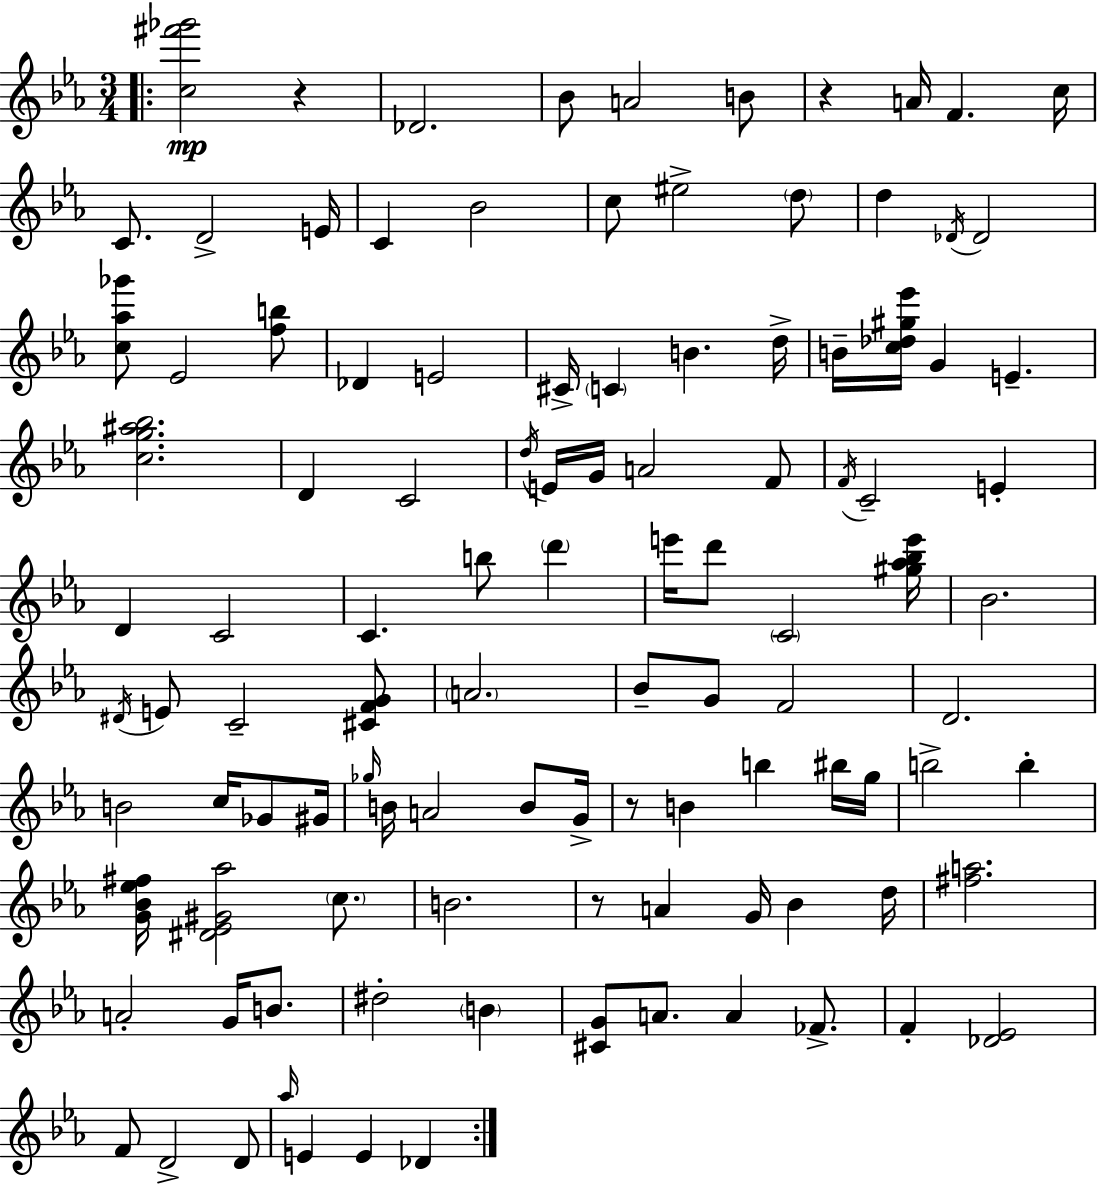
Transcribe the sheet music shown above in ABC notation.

X:1
T:
M:3/4
L:1/8
K:Cm
|: !mp![c^f'_g']4 z2 | _D6 | B =A4 =B | z2 =A/2 F3 c/2 |
C3/2 !accent!D4 =E/2 | C2 B4 | c !accent!^e4 d | d2 {/_D/2} _D4 |
[ca_g'] E4 [f=b] | _D2 =E4 | !accent!^C/2 =C2 =B3 !accent!d/2 | !tenuto!=B/2 [c_d^ge']/2 =G2 !tenuto!=E3 |
[cg^ab]6 | D2 C4 | {/d/2} =E/2 G/2 =A4 F | {/F/2} !tenuto!C4 .=E2 |
D2 C4 | C3 =b d'2 | =e'/2 d' C4 [^gab=e']/2 | B6 |
{/^D/2} =E !tenuto!C4 [^CFG] | =A6 | !tenuto!B G F4 | D6 |
=B4 c/2 _G ^G/2 | {_g/2} =B/2 =A4 =B !accent!=G/2 | z =B2 =b2 ^b/2 g/2 | !accent!=b4 .=b2 |
[GBe^f]/2 [^DE^Ga]4 c3/2 | =B6 | z =A2 G/2 B2 d/2 | [^f=a]6 |
.=A4 G/2 =B3/2 | .^d4 =B2 | [^CG] =A3/2 =A2 !accent!_F3/2 | .F2 [_DE]4 |
F !accent!D4 D | {a/2} =E2 =E2 _D2 :|